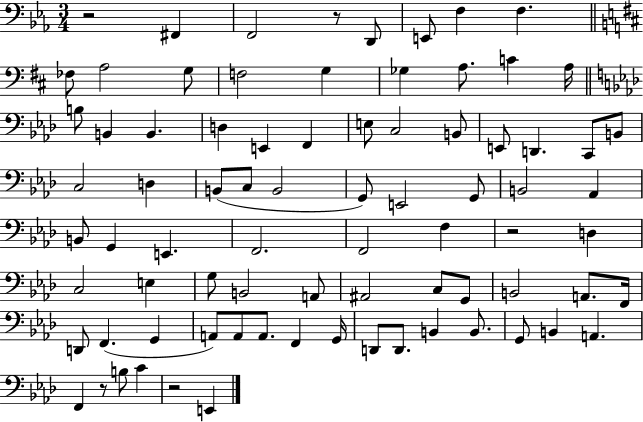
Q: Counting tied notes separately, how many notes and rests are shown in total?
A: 80